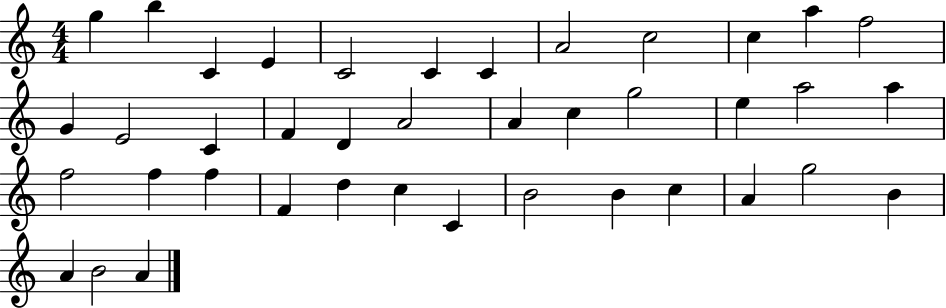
X:1
T:
M:4/4
L:1/8
K:C
g2 b2 C2 E2 | C4 C2 C2 | A4 c4 | c2 a2 f4 |
G2 E4 C2 | F2 D2 A4 | A2 c2 g4 | e2 a4 a2 |
f4 f2 f2 | F2 d2 c2 C2 | B4 B2 c2 | A2 g4 B2 |
A2 B4 A2 |]